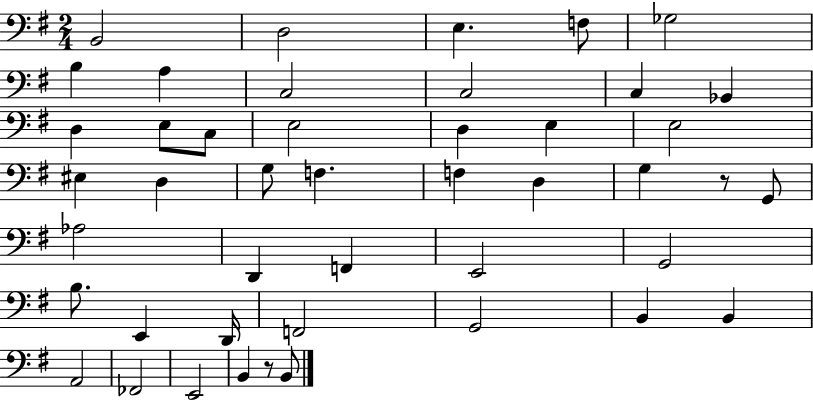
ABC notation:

X:1
T:
M:2/4
L:1/8
K:G clef=bass
B,,4 | D,4 | E,3 =F, | _G,4 |
B,2 A,2 | C,4 | C,4 | C,2 _B,,2 |
D,2 E, C, | E,4 | D,2 E,2 | E,4 |
^E,2 D,2 | G, =F,3 | =F,2 D,2 | G,2 z G,, |
_A,4 | D,,2 =F,,2 | E,,4 | G,,4 |
B,3/2 E,,2 D,,/2 | =F,,4 | G,,4 | B,,2 B,,2 |
A,,4 | _F,,4 | E,,4 | B,,2 z B,, |]